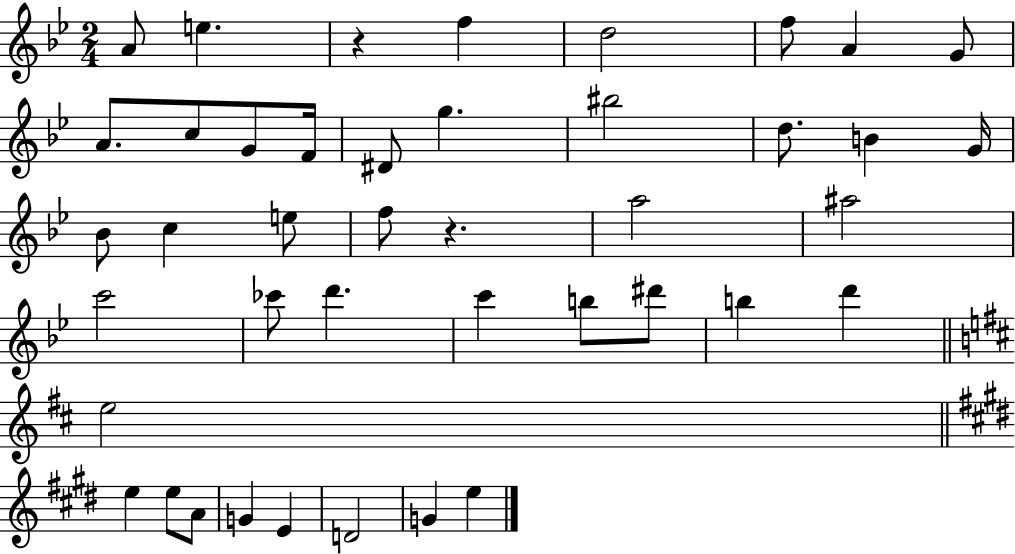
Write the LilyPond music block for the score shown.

{
  \clef treble
  \numericTimeSignature
  \time 2/4
  \key bes \major
  a'8 e''4. | r4 f''4 | d''2 | f''8 a'4 g'8 | \break a'8. c''8 g'8 f'16 | dis'8 g''4. | bis''2 | d''8. b'4 g'16 | \break bes'8 c''4 e''8 | f''8 r4. | a''2 | ais''2 | \break c'''2 | ces'''8 d'''4. | c'''4 b''8 dis'''8 | b''4 d'''4 | \break \bar "||" \break \key b \minor e''2 | \bar "||" \break \key e \major e''4 e''8 a'8 | g'4 e'4 | d'2 | g'4 e''4 | \break \bar "|."
}